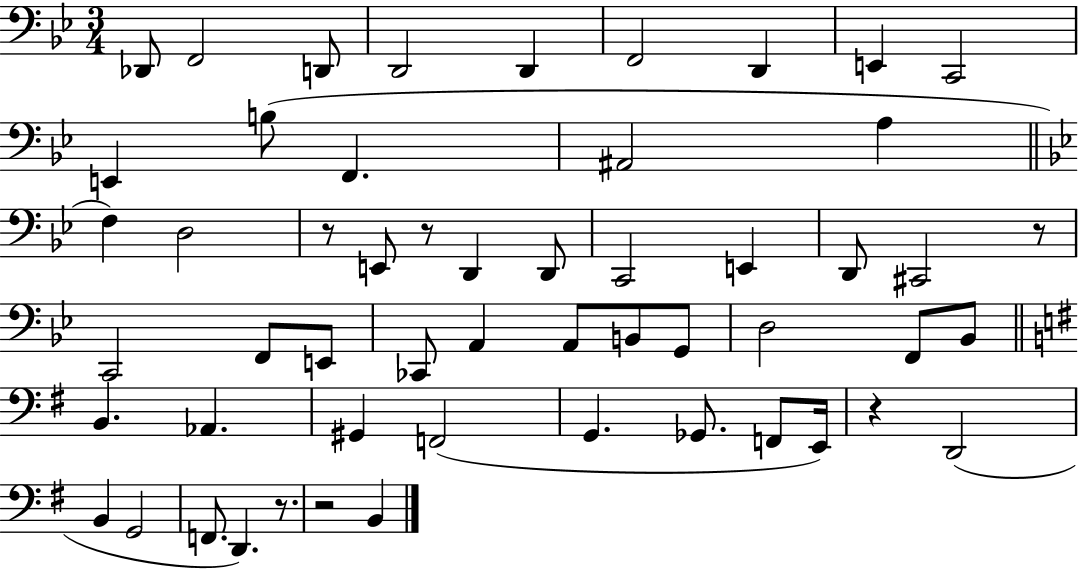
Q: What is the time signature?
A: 3/4